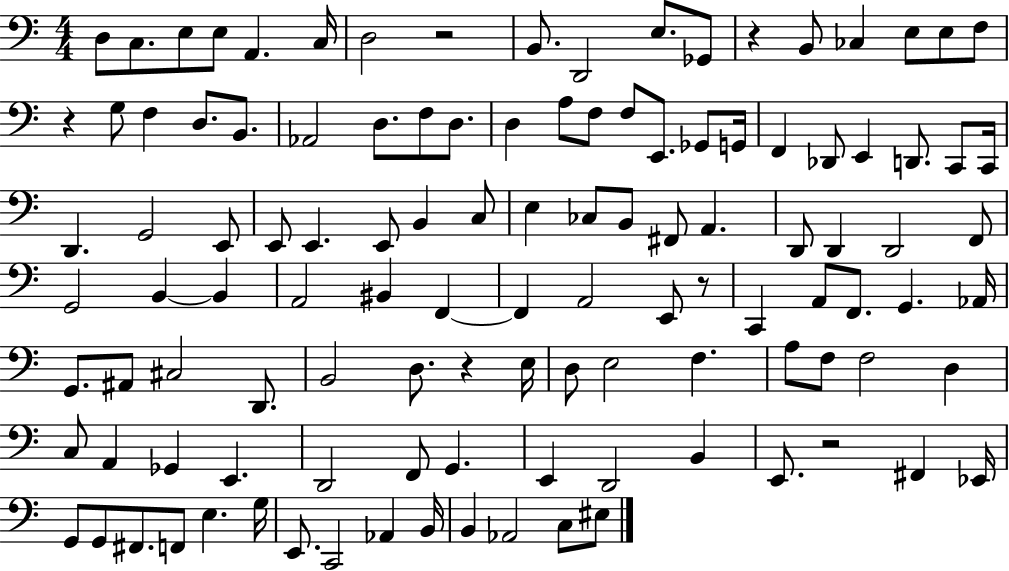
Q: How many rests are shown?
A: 6